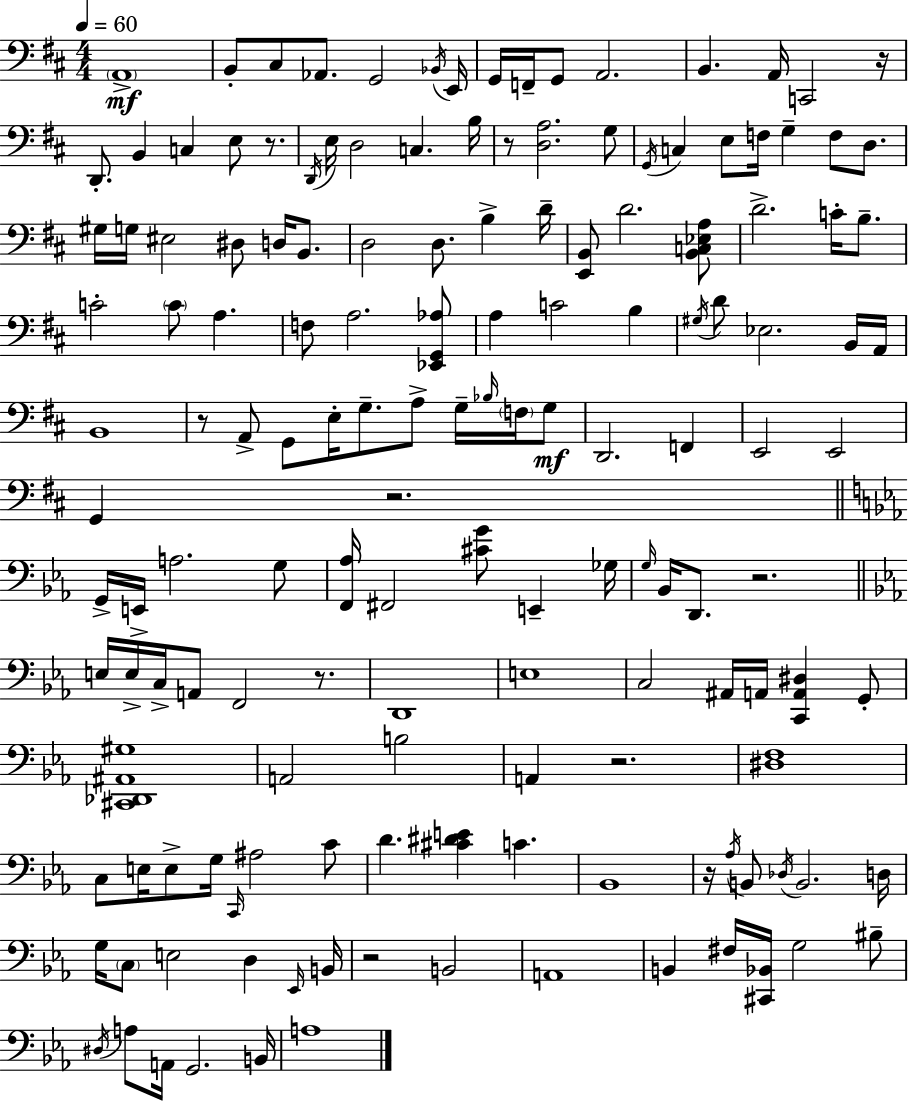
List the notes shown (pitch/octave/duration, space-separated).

A2/w B2/e C#3/e Ab2/e. G2/h {Bb2/s} E2/s G2/s F2/s G2/e A2/h. B2/q. A2/s C2/h R/s D2/e. B2/q C3/q E3/e R/e. {D2/s} E3/s D3/h C3/q. B3/s R/e [D3,A3]/h. G3/e {G2/s} C3/q E3/e F3/s G3/q F3/e D3/e. G#3/s G3/s E#3/h D#3/e D3/s B2/e. D3/h D3/e. B3/q D4/s [E2,B2]/e D4/h. [B2,C3,Eb3,A3]/e D4/h. C4/s B3/e. C4/h C4/e A3/q. F3/e A3/h. [Eb2,G2,Ab3]/e A3/q C4/h B3/q {G#3/s} D4/e Eb3/h. B2/s A2/s B2/w R/e A2/e G2/e E3/s G3/e. A3/e G3/s {Bb3/s} F3/s G3/e D2/h. F2/q E2/h E2/h G2/q R/h. G2/s E2/s A3/h. G3/e [F2,Ab3]/s F#2/h [C#4,G4]/e E2/q Gb3/s {G3/s} Bb2/s D2/e. R/h. E3/s E3/s C3/s A2/e F2/h R/e. D2/w E3/w C3/h A#2/s A2/s [C2,A2,D#3]/q G2/e [C#2,Db2,A#2,G#3]/w A2/h B3/h A2/q R/h. [D#3,F3]/w C3/e E3/s E3/e G3/s {C2/s} A#3/h C4/e D4/q. [C#4,D#4,E4]/q C4/q. Bb2/w R/s {Ab3/s} B2/e {Db3/s} B2/h. D3/s G3/s C3/e E3/h D3/q {Eb2/s} B2/s R/h B2/h A2/w B2/q F#3/s [C#2,Bb2]/s G3/h B#3/e {D#3/s} A3/e A2/s G2/h. B2/s A3/w